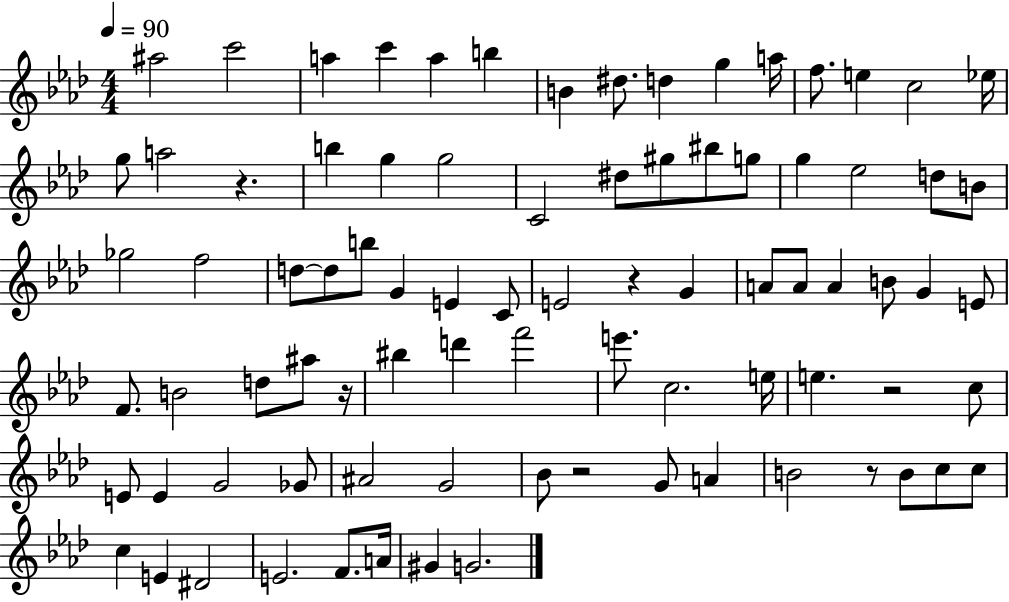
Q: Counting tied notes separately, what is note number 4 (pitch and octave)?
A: C6